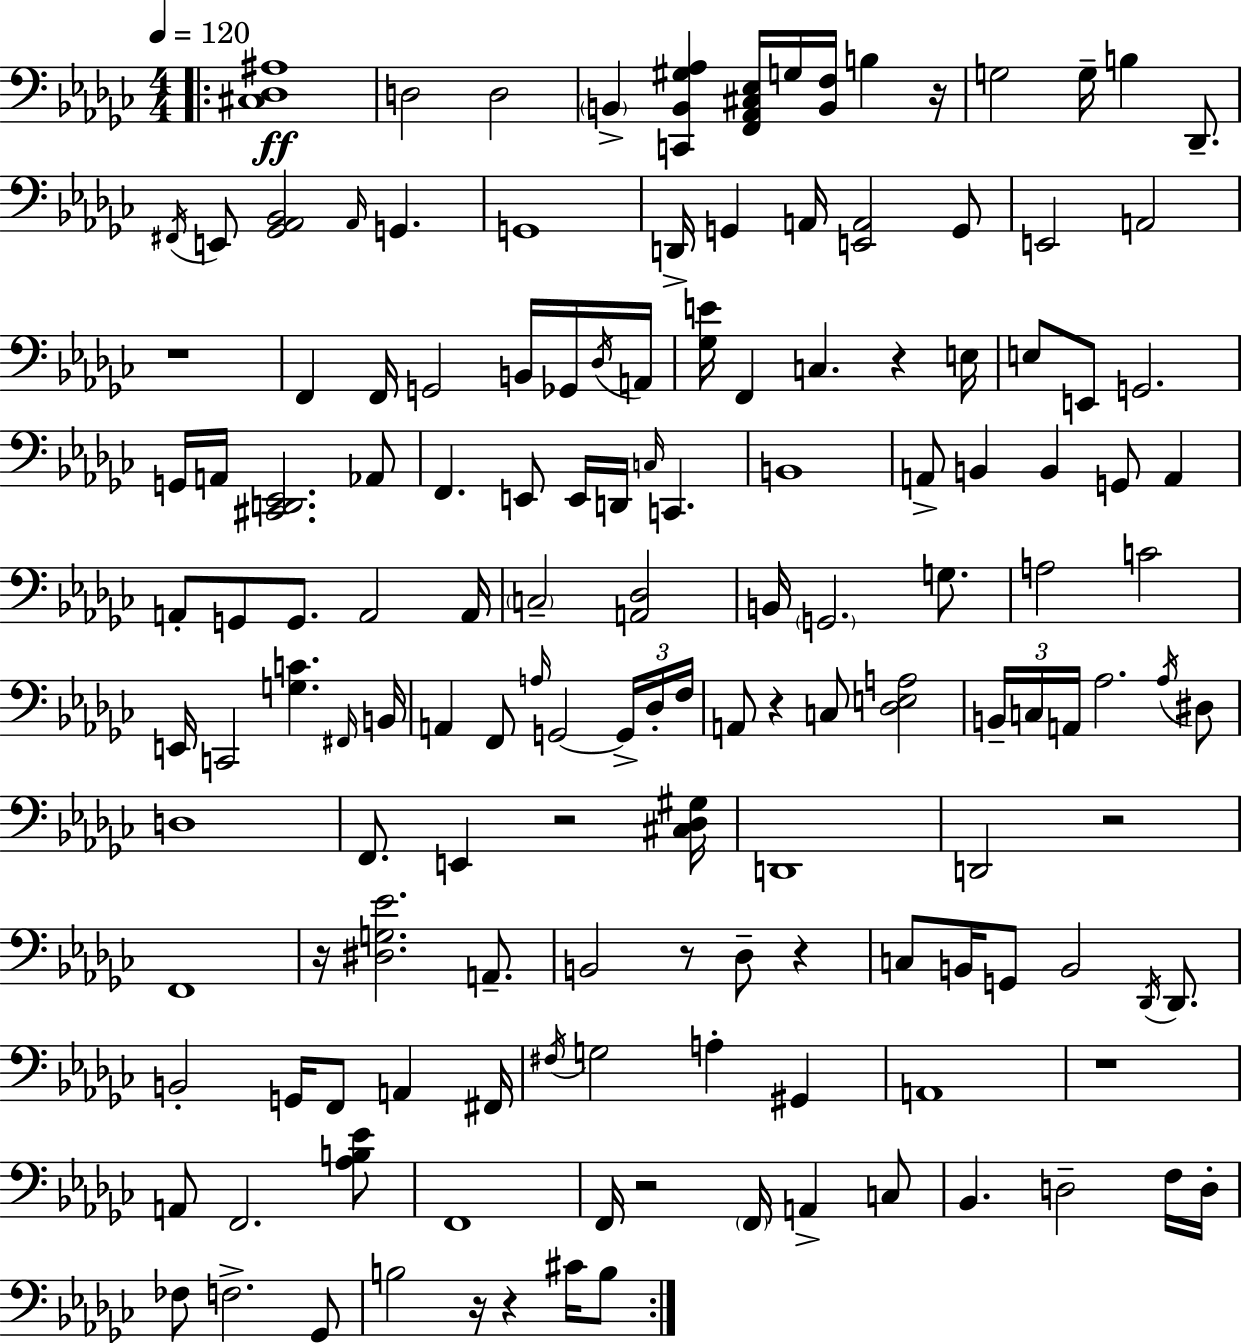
X:1
T:
M:4/4
L:1/8
Q:1/4=120
K:Ebm clef=bass
|: !ff![^C,D,^A,]8 | =D,4 =D,4 | !accent!=B,,2 [=C,,=B,,^G,A,]2 [F,,A,,^C,E,]/2 =G,/2 [=B,,F,]/2 =B,2 z/2 | =G,4 !tenuto!=G,/2 =B,2 !tenuto!D,,3/2 |
{/^F,,/2} =E,, [G,,A,,B,,]4 {A,,/2} =G,,3 | =G,,8 | !accent!=D,,/2 =G,,2 =A,,/2 [=E,,=A,,]4 =G,, | =E,,4 =A,,4 |
z8 | F,,2 F,,/2 =G,,4 =B,,/2 _G,,/2 {/D,/2} =A,,/2 | [G,=E]/2 F,,2 =C,3 z2 =E,/2 | =E, =E,, =G,,6 |
=G,,/2 =A,,/2 [^C,,=D,,E,,]6 _A,, | F,,3 =E,, =E,,/2 =D,,/2 {=C,/2} =C,,3 | =B,,8 | !accent!=A,, =B,,2 =B,,2 =G,, =A,,2 |
.=A,, =G,, =G,,3/2 =A,,4 =A,,/2 | !tenuto!=C,4 [=A,,D,]4 | =B,,/2 =G,,6 =G,3/2 | =A,4 =C4 |
=E,,/2 =C,,4 [=G,=C]3 {^F,,/2} =B,,/2 | =A,,2 F,, {=A,/2} =G,,4- (3!accent!=G,,/2 .D,/2 F,/2 | =A,, z2 =C, [D,=E,=A,]4 | (3!tenuto!=B,,/2 =C,/2 =A,,/2 _A,6 {/_A,/2} ^D, |
=D,8 | F,,3/2 =E,,2 z4 [^C,D,^G,]/2 | =D,,8 | =D,,4 z4 |
F,,8 | z/2 [^D,=G,E]6 !tenuto!=A,,3/2 | =B,,4 z !tenuto!D, z2 | =C, =B,,/2 =G,, =B,,4 {/D,,/2} D,,3/2 |
.=B,,4 =G,,/2 F,, =A,,2 ^F,,/2 | {/^F,/2} =G,4 .=A,2 ^G,,2 | =A,,8 | z8 |
=A,, F,,6 [_A,=B,E] | F,,8 | F,,/2 z4 F,,/2 !accent!=A,,2 =C, | B,,3 !tenuto!=D,4 F,/2 .=D,/2 |
_F, !accent!=F,6 G,, | =B,4 z/2 z2 ^C/2 =B, :|